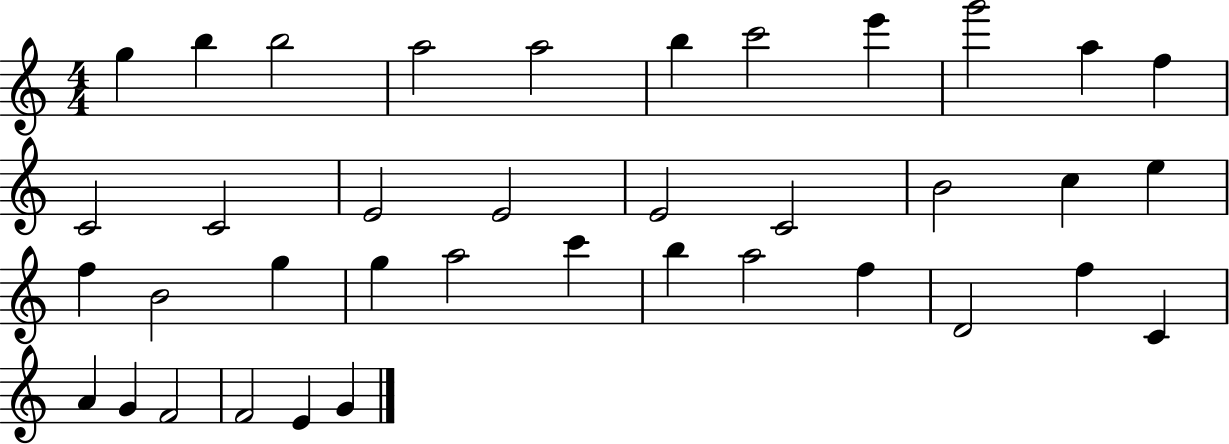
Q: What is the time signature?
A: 4/4